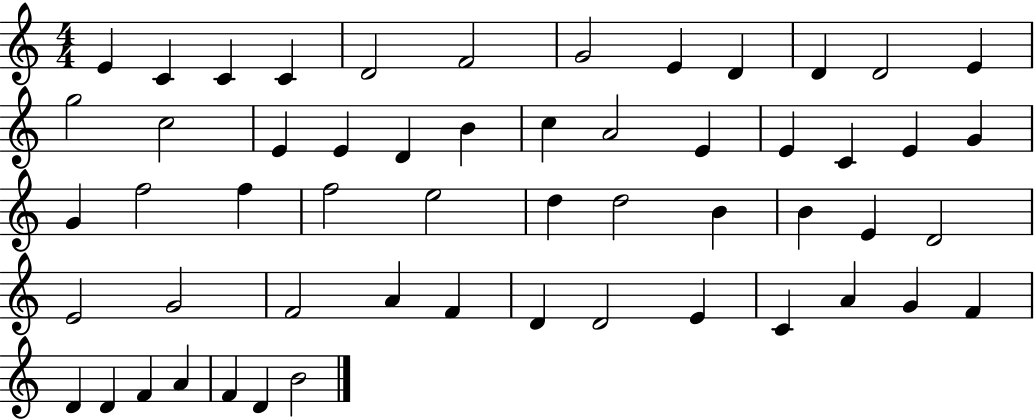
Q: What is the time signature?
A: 4/4